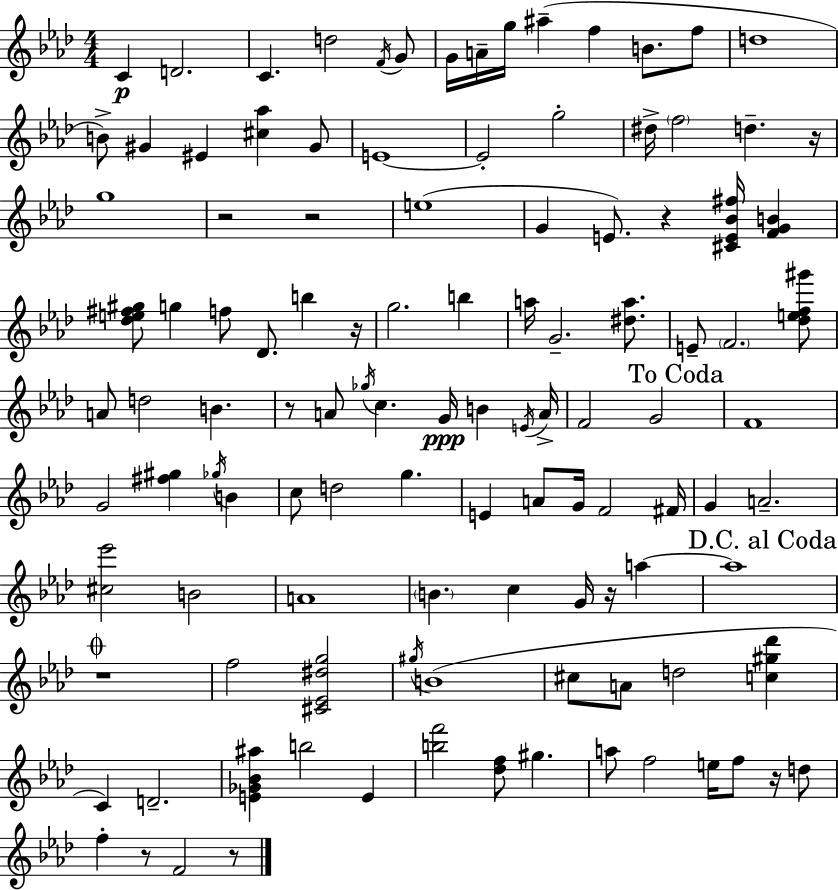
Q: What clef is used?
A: treble